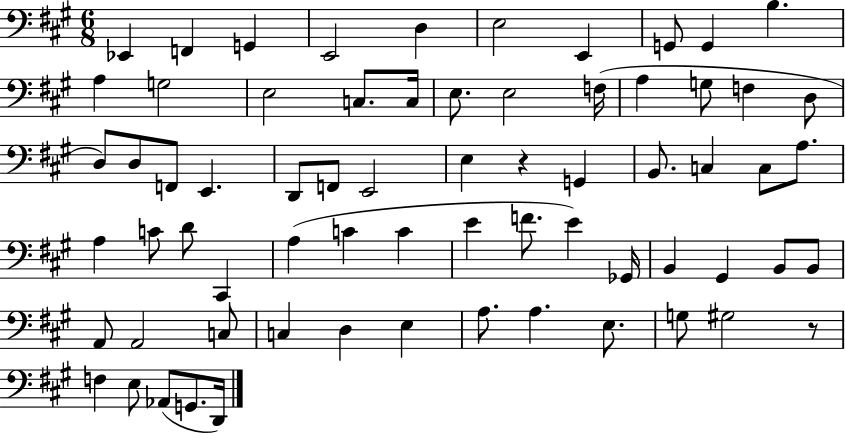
Eb2/q F2/q G2/q E2/h D3/q E3/h E2/q G2/e G2/q B3/q. A3/q G3/h E3/h C3/e. C3/s E3/e. E3/h F3/s A3/q G3/e F3/q D3/e D3/e D3/e F2/e E2/q. D2/e F2/e E2/h E3/q R/q G2/q B2/e. C3/q C3/e A3/e. A3/q C4/e D4/e C#2/q A3/q C4/q C4/q E4/q F4/e. E4/q Gb2/s B2/q G#2/q B2/e B2/e A2/e A2/h C3/e C3/q D3/q E3/q A3/e. A3/q. E3/e. G3/e G#3/h R/e F3/q E3/e Ab2/e G2/e. D2/s